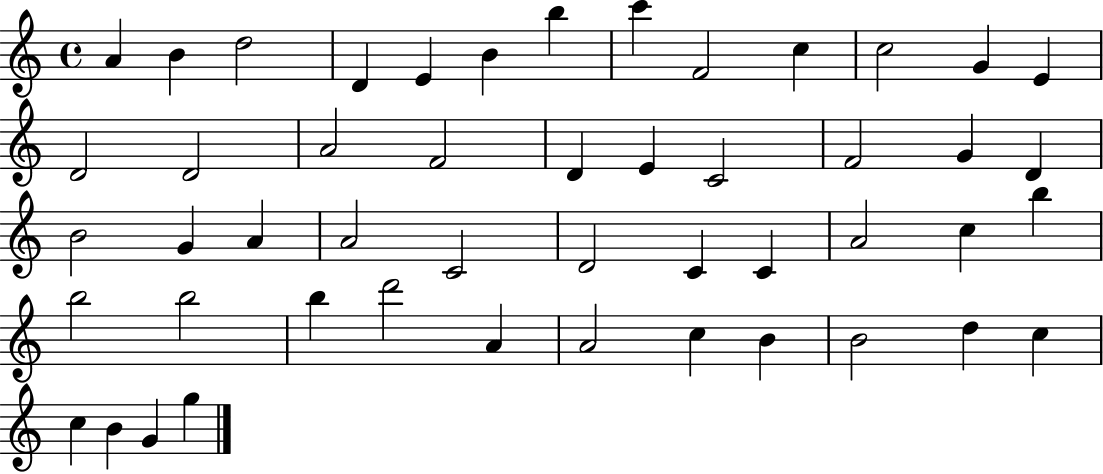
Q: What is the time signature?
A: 4/4